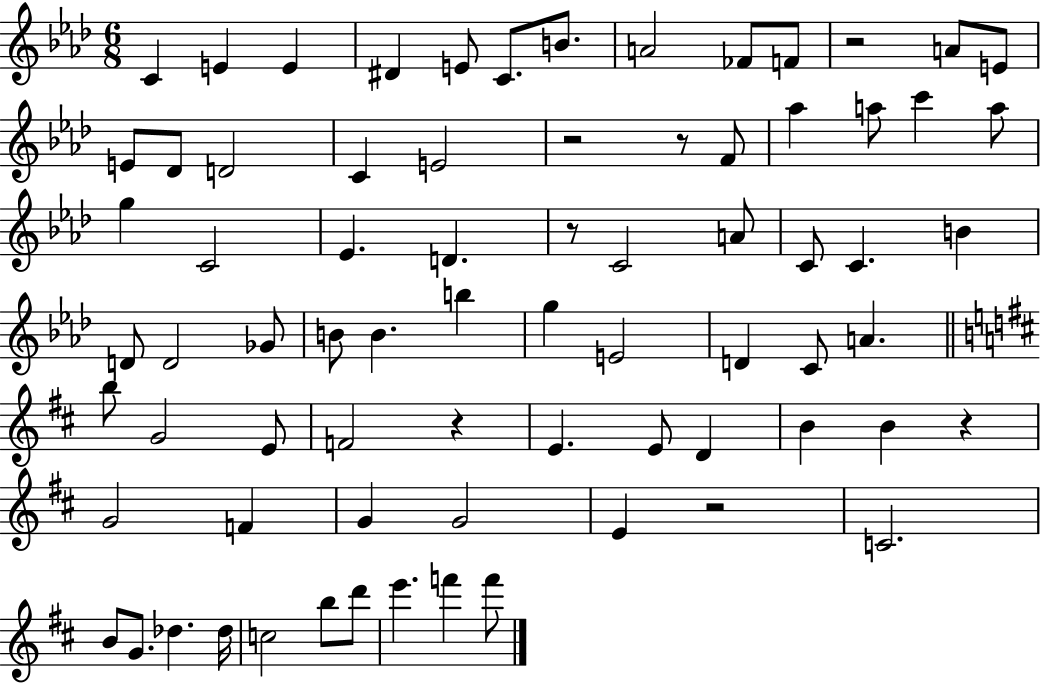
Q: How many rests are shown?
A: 7